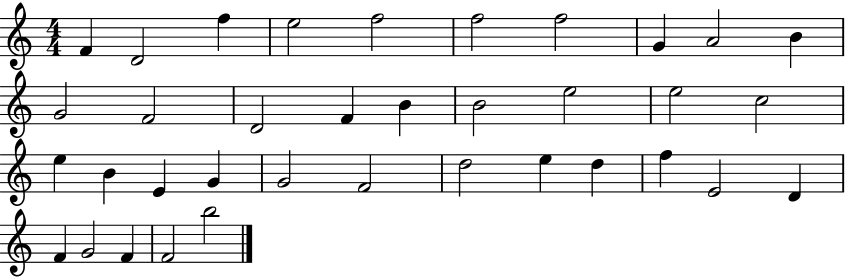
X:1
T:
M:4/4
L:1/8
K:C
F2 D4 f2 | e4 f4 | f4 f4 | G2 A4 B2 |
G4 F4 | D4 F2 B2 | B4 e4 | e4 c4 |
e2 B2 E2 G2 | G4 F4 | d4 e2 d2 | f2 E4 D2 |
F2 G4 F2 | F4 b4 |]